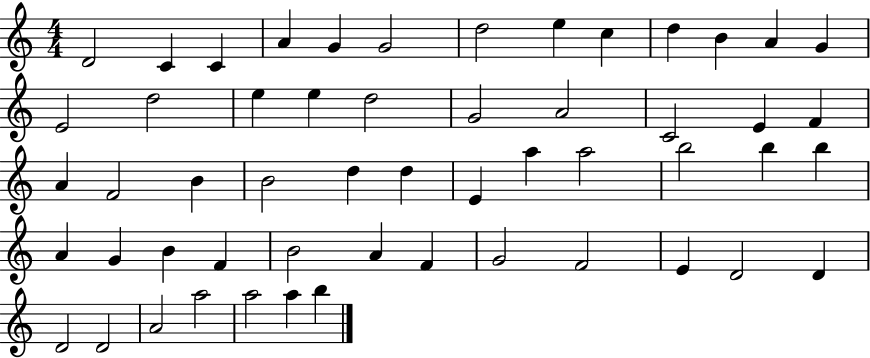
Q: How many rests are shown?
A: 0